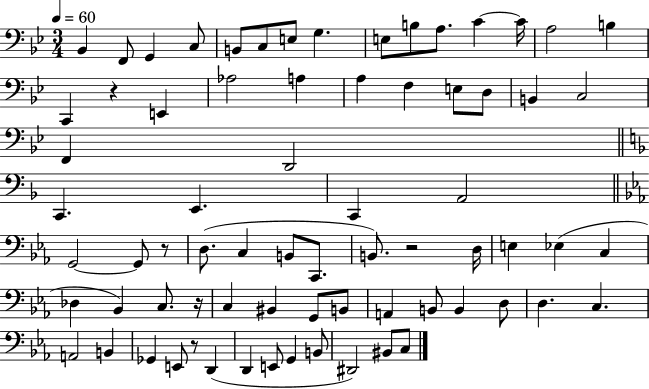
Bb2/q F2/e G2/q C3/e B2/e C3/e E3/e G3/q. E3/e B3/e A3/e. C4/q C4/s A3/h B3/q C2/q R/q E2/q Ab3/h A3/q A3/q F3/q E3/e D3/e B2/q C3/h F2/q D2/h C2/q. E2/q. C2/q A2/h G2/h G2/e R/e D3/e. C3/q B2/e C2/e. B2/e. R/h D3/s E3/q Eb3/q C3/q Db3/q Bb2/q C3/e. R/s C3/q B#2/q G2/e B2/e A2/q B2/e B2/q D3/e D3/q. C3/q. A2/h B2/q Gb2/q E2/e R/e D2/q D2/q E2/e G2/q B2/e D#2/h B#2/e C3/e